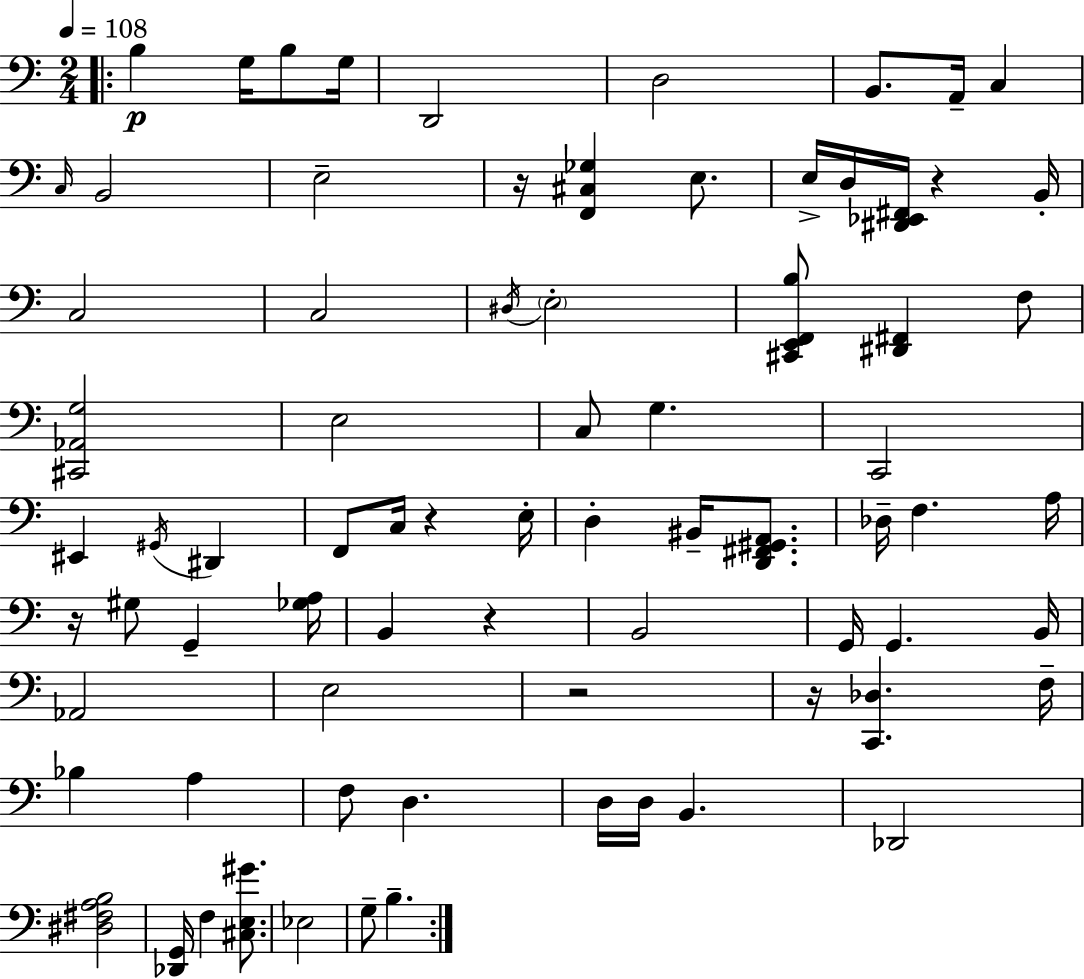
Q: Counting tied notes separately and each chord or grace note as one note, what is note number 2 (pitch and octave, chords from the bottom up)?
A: G3